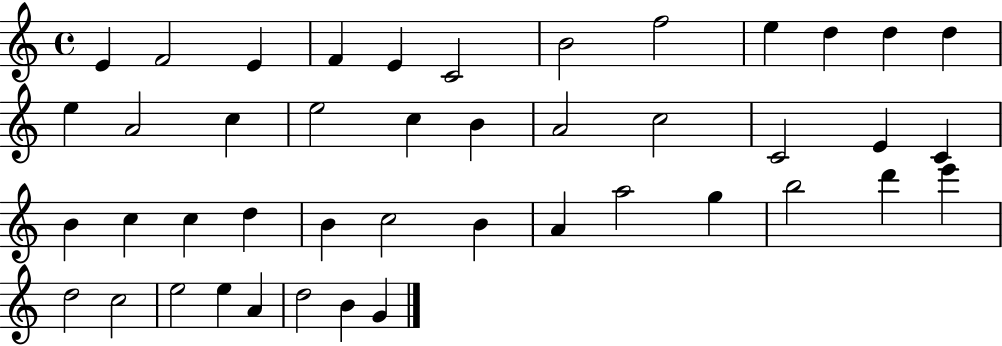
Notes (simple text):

E4/q F4/h E4/q F4/q E4/q C4/h B4/h F5/h E5/q D5/q D5/q D5/q E5/q A4/h C5/q E5/h C5/q B4/q A4/h C5/h C4/h E4/q C4/q B4/q C5/q C5/q D5/q B4/q C5/h B4/q A4/q A5/h G5/q B5/h D6/q E6/q D5/h C5/h E5/h E5/q A4/q D5/h B4/q G4/q